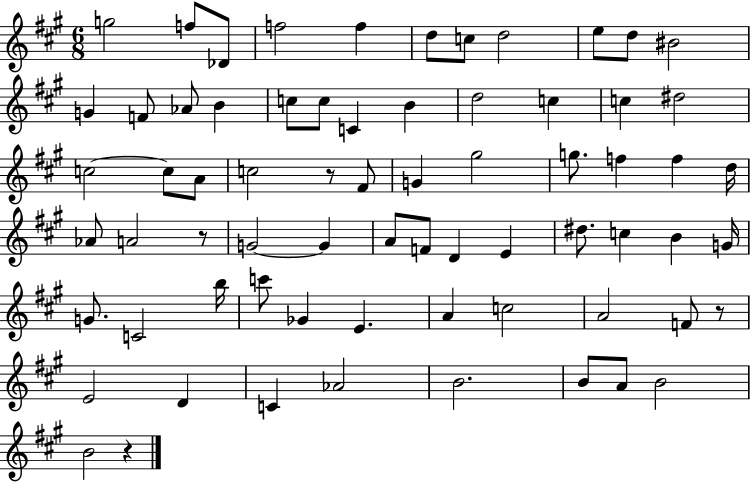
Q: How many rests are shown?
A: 4